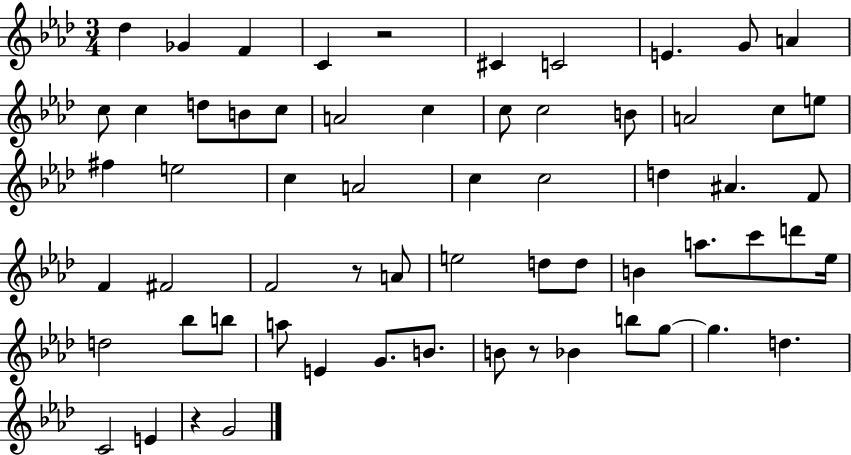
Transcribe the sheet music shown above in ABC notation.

X:1
T:
M:3/4
L:1/8
K:Ab
d2 _G2 F2 | C2 z4 | ^C2 =C4 | =E3 G =A2 |
c c2 =d =B c | =A4 c2 | c c4 =B | =A4 c =e |
^f2 =e4 | c2 =A4 | c2 c4 | =d2 ^A3 F |
F2 ^F4 | F4 z =A | =e4 =d =d | =B2 =a3/2 c' =d' e/2 |
=d4 b =b | =a =E2 G3/2 =B3/2 | =B z _B2 =b g- | g3 =d3 |
C4 =E2 | z2 G4 |]